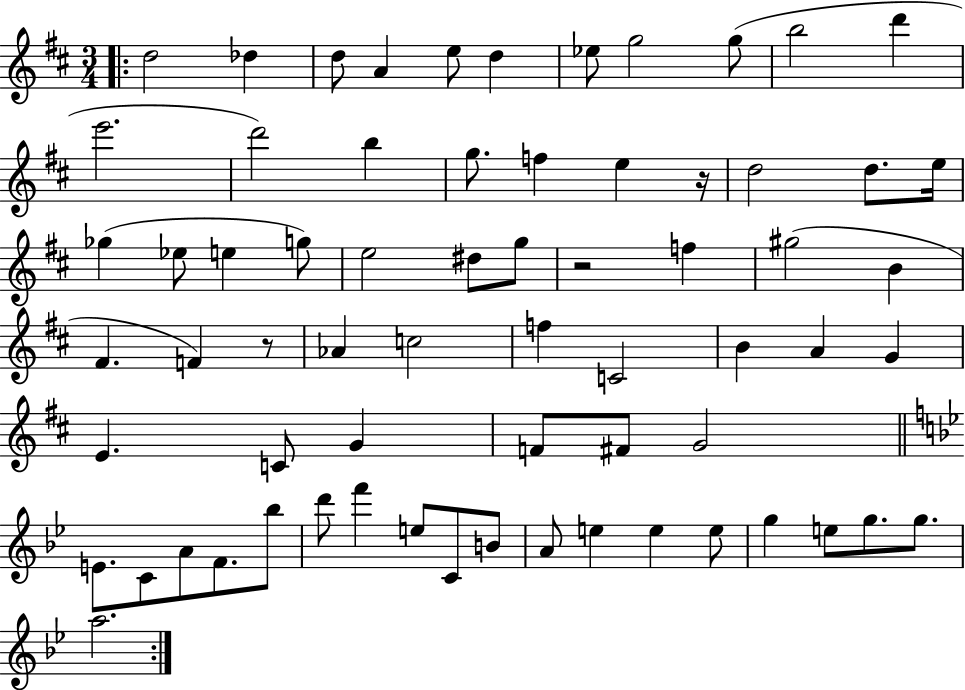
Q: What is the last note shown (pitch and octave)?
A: A5